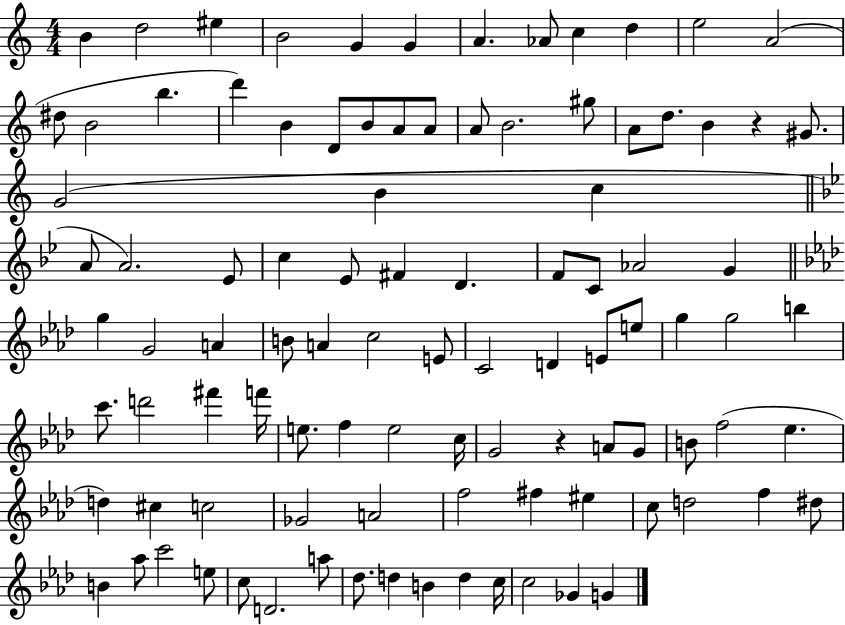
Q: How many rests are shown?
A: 2